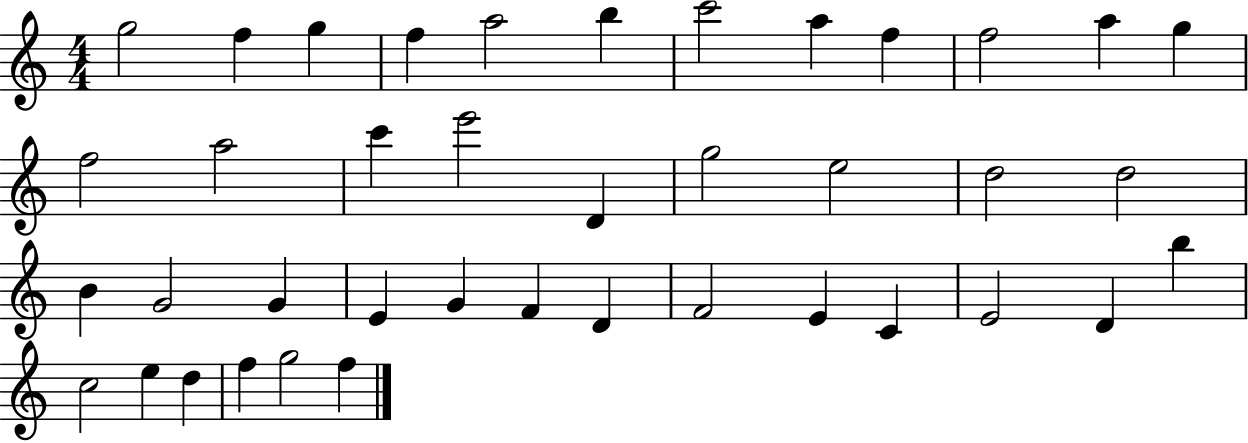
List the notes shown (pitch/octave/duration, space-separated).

G5/h F5/q G5/q F5/q A5/h B5/q C6/h A5/q F5/q F5/h A5/q G5/q F5/h A5/h C6/q E6/h D4/q G5/h E5/h D5/h D5/h B4/q G4/h G4/q E4/q G4/q F4/q D4/q F4/h E4/q C4/q E4/h D4/q B5/q C5/h E5/q D5/q F5/q G5/h F5/q